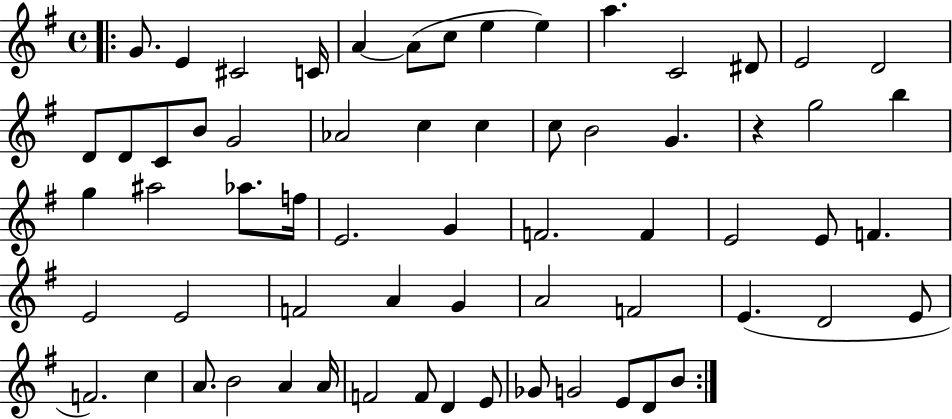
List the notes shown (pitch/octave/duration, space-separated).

G4/e. E4/q C#4/h C4/s A4/q A4/e C5/e E5/q E5/q A5/q. C4/h D#4/e E4/h D4/h D4/e D4/e C4/e B4/e G4/h Ab4/h C5/q C5/q C5/e B4/h G4/q. R/q G5/h B5/q G5/q A#5/h Ab5/e. F5/s E4/h. G4/q F4/h. F4/q E4/h E4/e F4/q. E4/h E4/h F4/h A4/q G4/q A4/h F4/h E4/q. D4/h E4/e F4/h. C5/q A4/e. B4/h A4/q A4/s F4/h F4/e D4/q E4/e Gb4/e G4/h E4/e D4/e B4/e